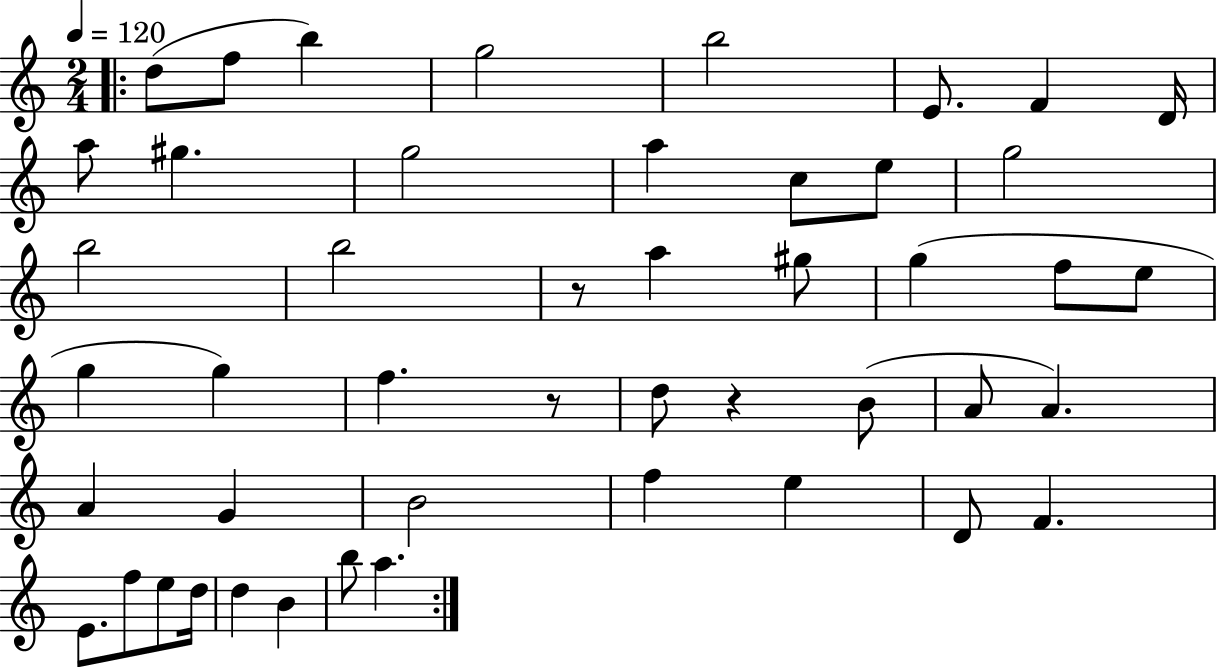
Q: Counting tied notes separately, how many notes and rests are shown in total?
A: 47